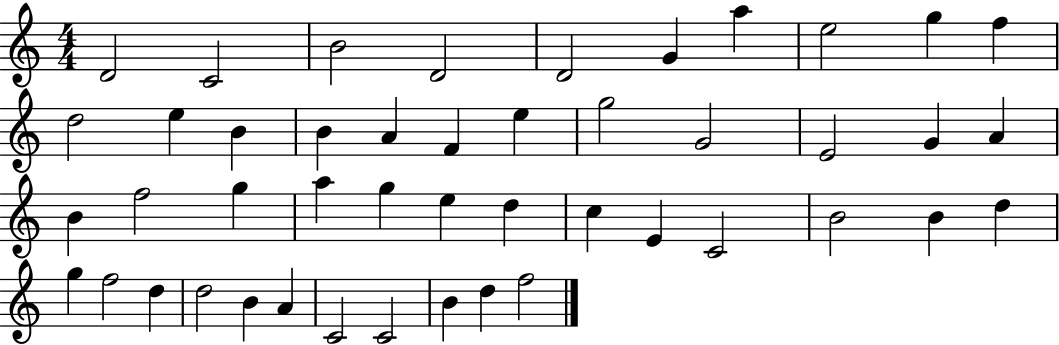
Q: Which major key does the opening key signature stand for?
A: C major